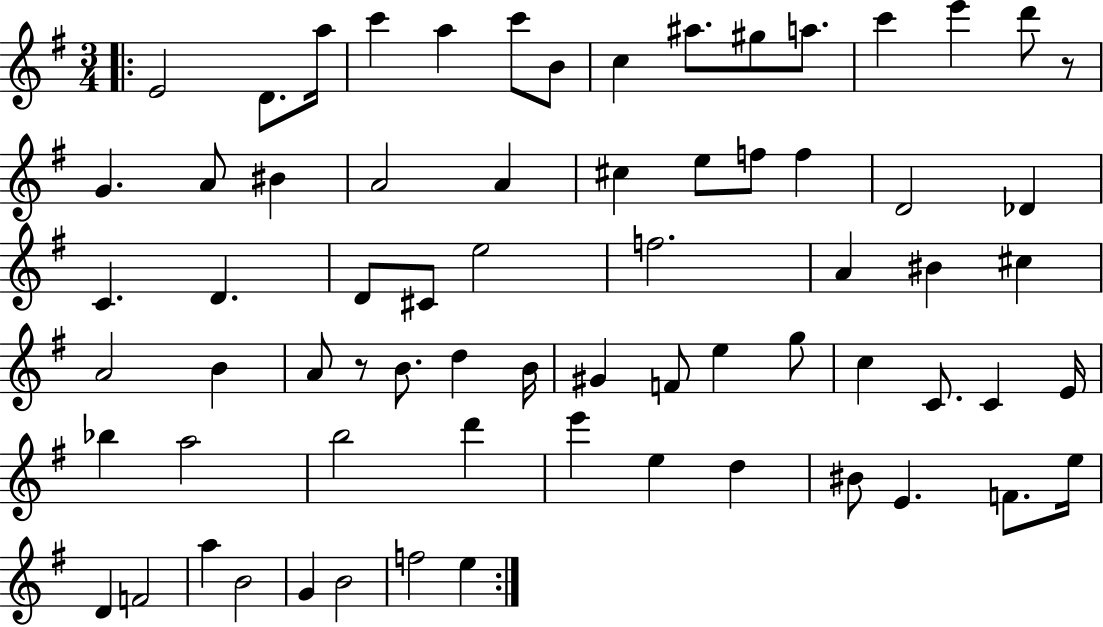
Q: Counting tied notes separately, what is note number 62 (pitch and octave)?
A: A5